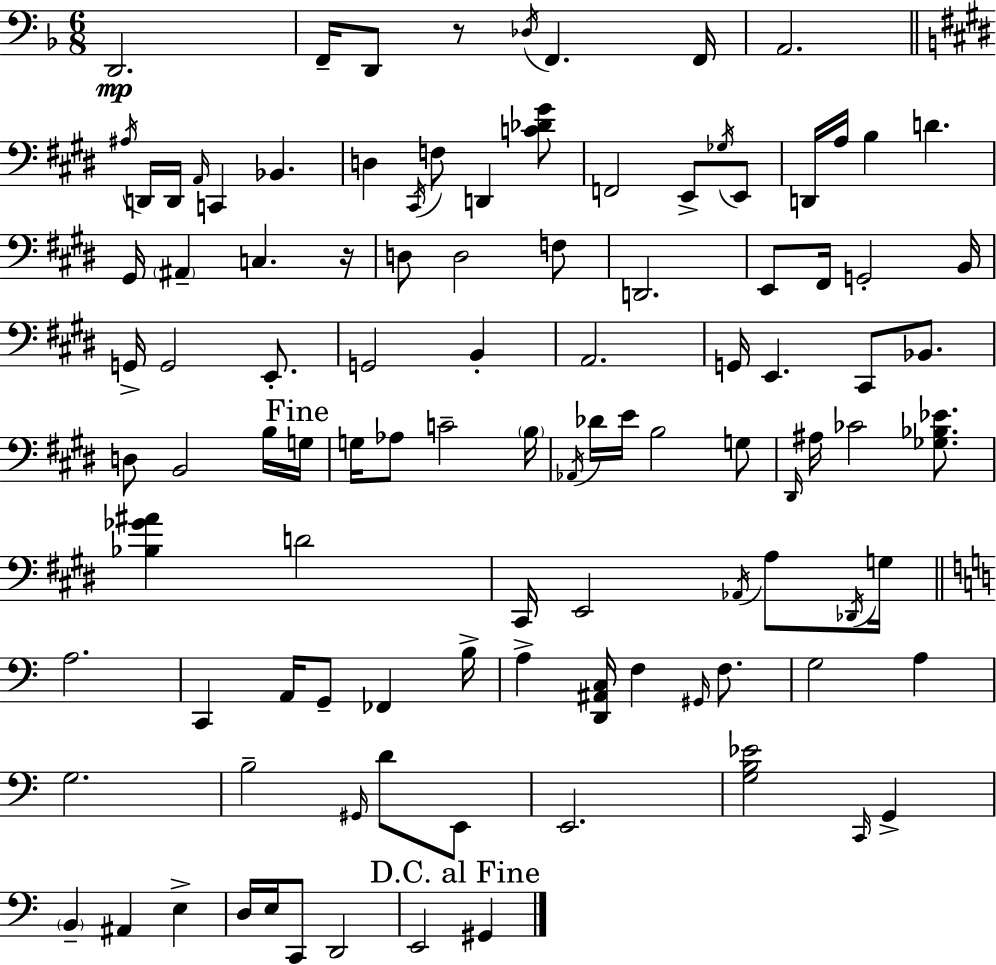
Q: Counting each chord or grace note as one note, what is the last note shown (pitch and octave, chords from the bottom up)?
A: G#2